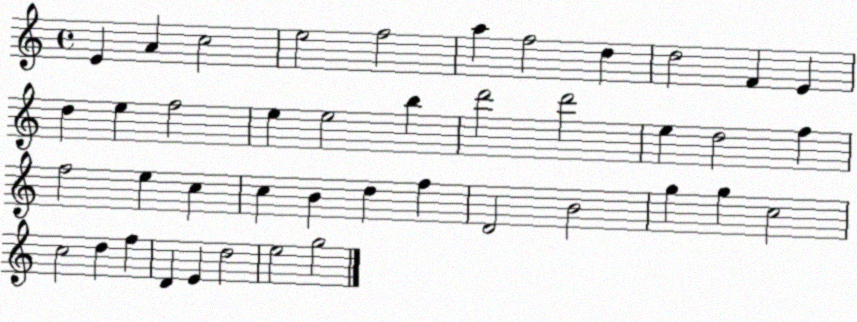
X:1
T:
M:C
L:1/8
K:C
E2 A2 c4 | e4 f4 | a2 f4 d2 | d4 F2 E2 |
d2 e2 f4 | e2 e4 b2 | d'4 d'4 | e2 d4 f2 |
f4 e2 c2 | c2 B2 d2 f2 | D4 B4 | g2 g2 c4 |
c4 d2 f2 | D2 E2 d4 | e4 g4 |]